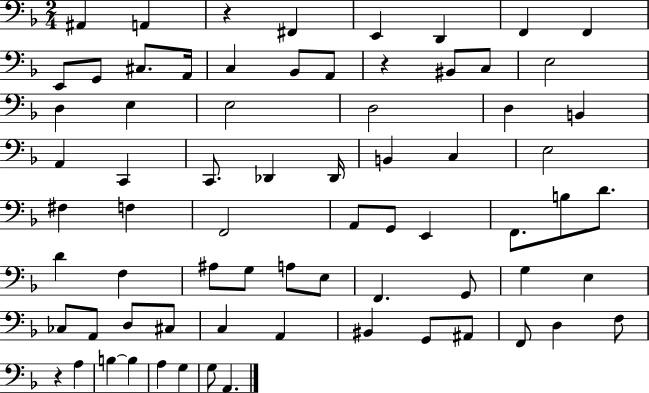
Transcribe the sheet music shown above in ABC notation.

X:1
T:
M:2/4
L:1/8
K:F clef=bass
^A,,2 =A,,2 | z2 ^F,,2 | E,,2 D,,2 | F,,2 F,,2 |
E,, G,, ^C,3/2 A,,/2 | C,2 B,, A,, | z2 ^B,, C, | E,4 |
D,2 E,2 | E,4 | D,4 | D,2 =B,,2 |
A,,2 C,,2 | C,,3/2 _D,,2 _D,,/2 | =B,,2 C,2 | E,4 |
^F,2 =F,2 | F,,4 | A,, G,, E,,2 | F,,3/2 =B, D3/2 |
D2 F,2 | ^A, G, =A, E, | F,,3 G,, | G,2 E,2 |
_C, A,, D, ^C, | C,2 A,,2 | ^B,,2 G,, ^A,, | F,, D,2 F, |
z2 A,2 | =B,2- =B,2 | A,2 G,2 | G, A,,3 |]